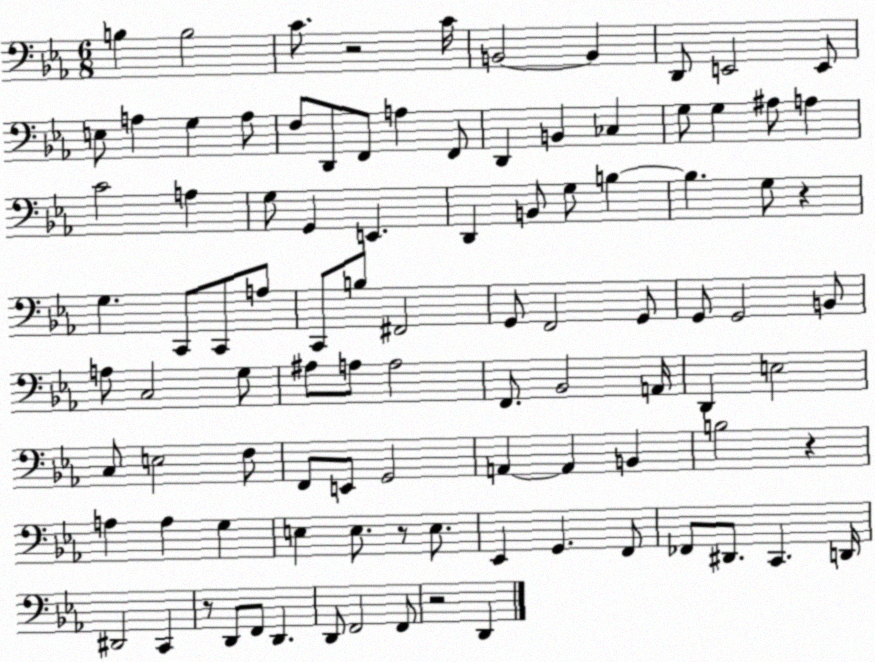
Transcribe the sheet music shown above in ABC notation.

X:1
T:
M:6/8
L:1/8
K:Eb clef=bass
=B,2 =B,4 | C3/2 z4 C/2 | =B,,4- =B,,2 | D,, =E,,4 =E,, |
=E, =A,2 G,2 =A, | F, D,, F,, =A,2 F,, | D,,2 =B,,2 _C,2 | G, G,2 ^A, =A,2 |
C4 =A,2 | G, G,,2 =E,,3 | D,,2 =B,, G, =B,2- | =B,3 G, z2 |
G,3 C,, C,, =A, | C,, =B, ^F,,4 | G,, F,,4 G,, | G,, G,,4 =B,, |
=A, C,4 G, | ^A, =A, =A,4 | F,,3/2 B,,4 =A,,/2 | D,,2 =E,4 |
C, =E,4 F, | F,, =E,, G,,4 | =A,,2- =A,,2 =B,,2 | =B,4 z2 |
=A,2 =A,2 G,2 | =E,2 =E,3/2 z =E,3/2 | E,,2 G,,3 F,, | _F,, ^D,,3/2 C,,3 =D,,/2 |
^D,,4 C,,2 | z D,, F,, D,,3 | D,, F,,4 F,, | z4 D,,2 |]